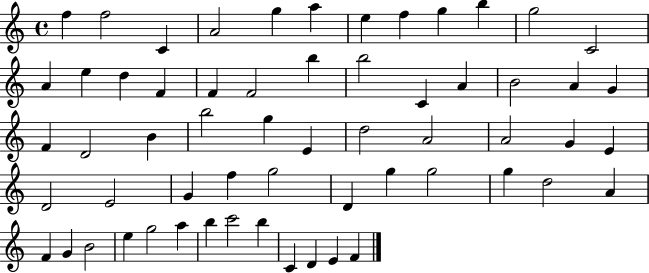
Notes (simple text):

F5/q F5/h C4/q A4/h G5/q A5/q E5/q F5/q G5/q B5/q G5/h C4/h A4/q E5/q D5/q F4/q F4/q F4/h B5/q B5/h C4/q A4/q B4/h A4/q G4/q F4/q D4/h B4/q B5/h G5/q E4/q D5/h A4/h A4/h G4/q E4/q D4/h E4/h G4/q F5/q G5/h D4/q G5/q G5/h G5/q D5/h A4/q F4/q G4/q B4/h E5/q G5/h A5/q B5/q C6/h B5/q C4/q D4/q E4/q F4/q